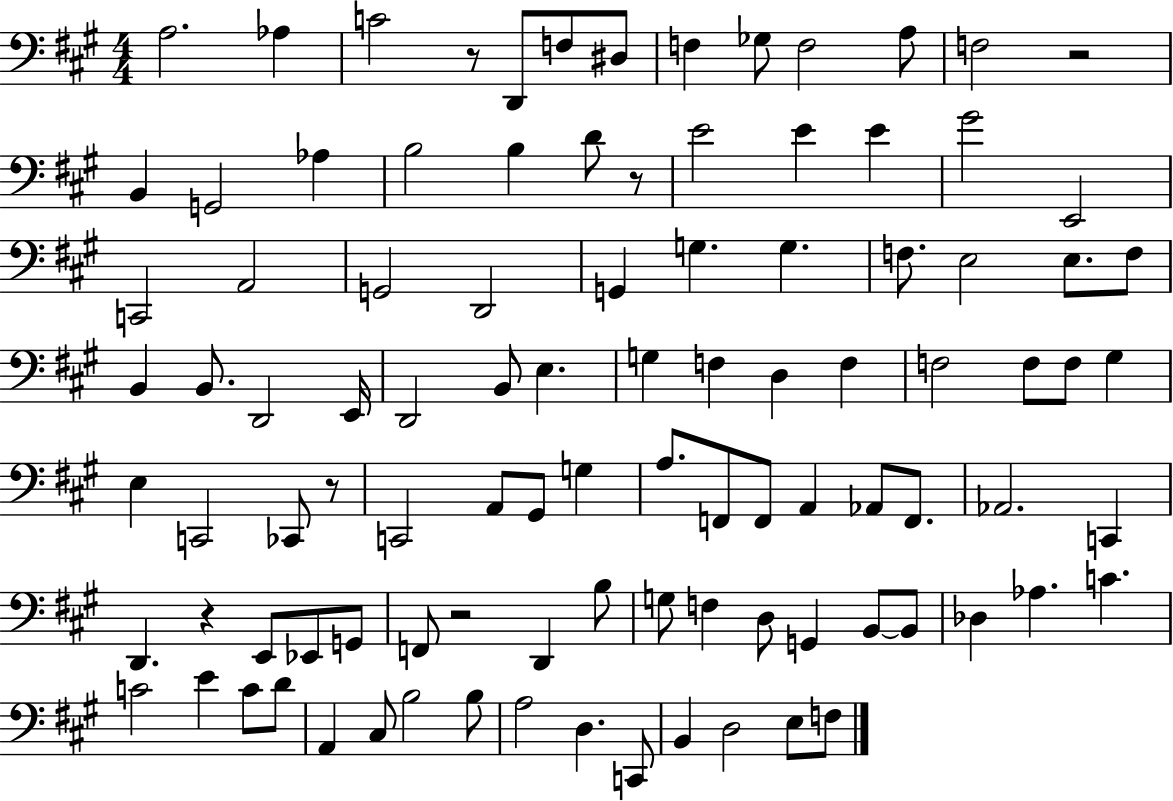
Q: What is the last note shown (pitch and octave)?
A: F3